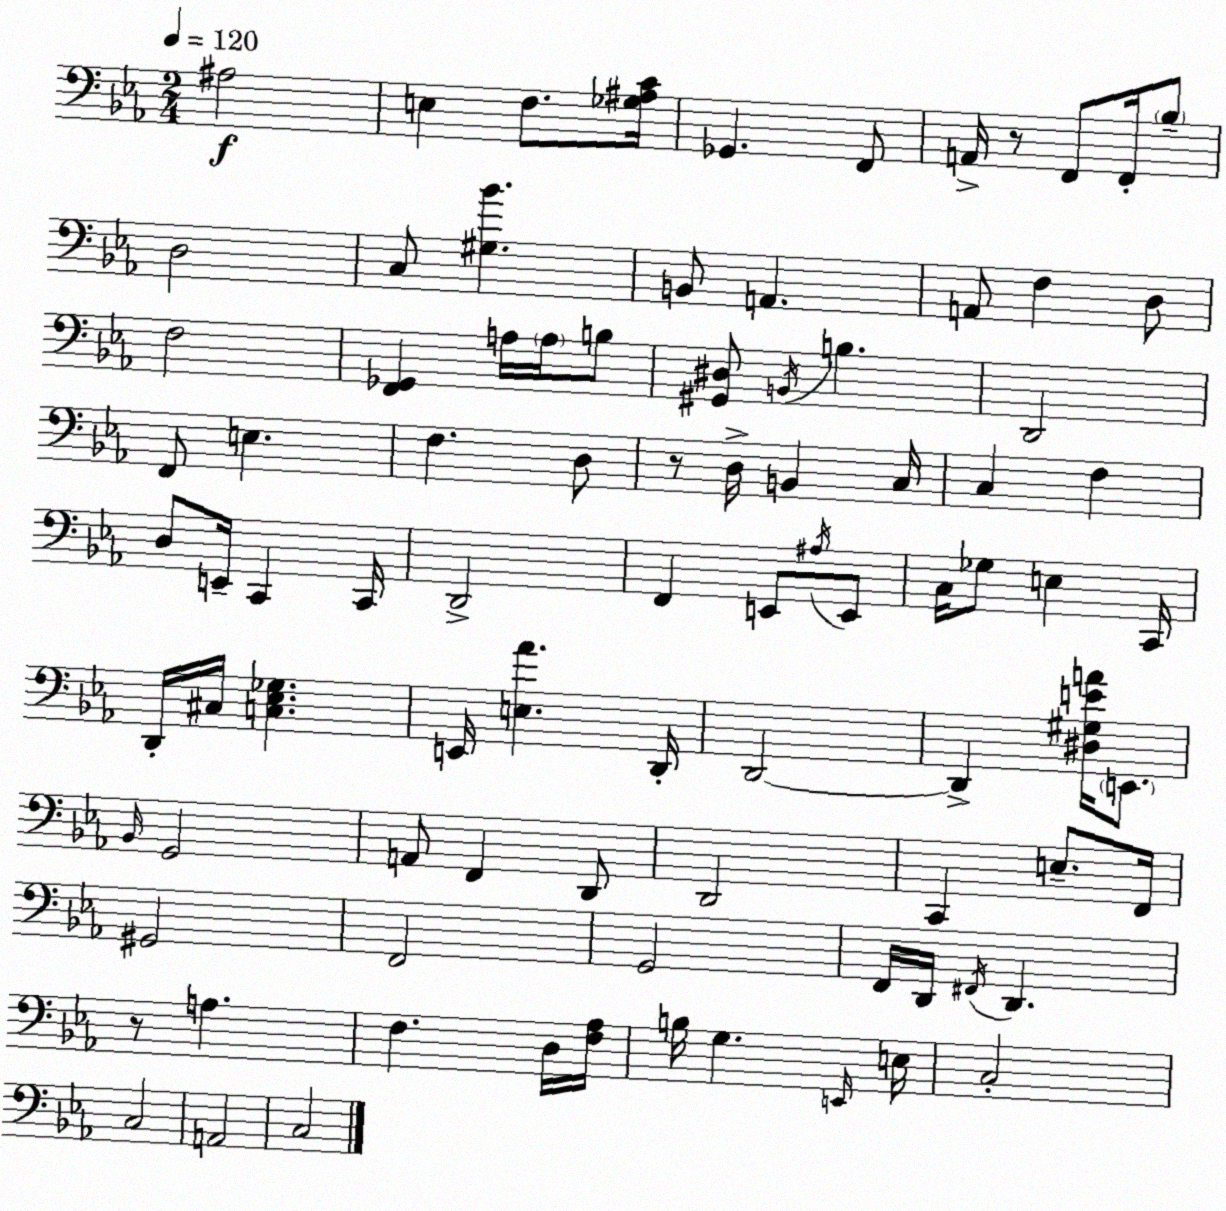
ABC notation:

X:1
T:
M:2/4
L:1/8
Q:1/4=120
K:Cm clef=bass
!f!^A,4 | =E,2 F,3/2 [_G,^A,C]/2 | _G,,3 F,, | !accent!=A,,/2 z F,, .F,,/2 !tenuto!B, |
D,4 | C, [^G,B]3 | =B,, =A,,3 | =A,, F,2 D, |
F,4 | [F,,_G,,]2 =A,/2 =A,/2 =B, | [^G,,^D,] {/=B,,/2} =B,3 | D,,4 |
F,, =E,3 | F,3 D, | z !accent!D,/2 =B,,2 C,/2 | C,2 F,2 |
D, !tenuto!=E,,/2 C,,2 C,,/2 | !accent!D,,4 | F,,2 =E,, {/^A,/2} =E,, | C,/2 _G, =E,2 C,,/2 |
.D,,/2 ^C,/2 [=C,E,_G,]3 | =E,,/2 [=E,A]3 .D,,/2 | D,,4- | !accent!D,,2 [^D,^G,=E=A]/2 =E,,3/2 |
{B,,/2} G,,4 | =A,, F,,2 D,, | D,,4 | C,,2 !tenuto!=E,3/2 F,,/2 |
^G,,4 | F,,4 | G,,4 | F,,/2 D,,/2 {/^F,,/2} D,,3 |
z =A,3 | F,3 D,/2 [F,A,]/2 | =B,/2 G,3 {=E,,/2} =E,/2 | .C,4 |
C,4 | =A,,4 | C,4 |]